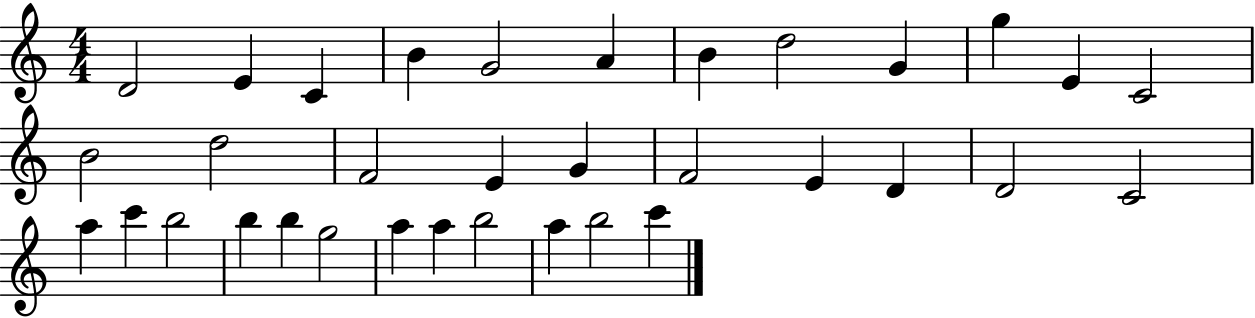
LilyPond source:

{
  \clef treble
  \numericTimeSignature
  \time 4/4
  \key c \major
  d'2 e'4 c'4 | b'4 g'2 a'4 | b'4 d''2 g'4 | g''4 e'4 c'2 | \break b'2 d''2 | f'2 e'4 g'4 | f'2 e'4 d'4 | d'2 c'2 | \break a''4 c'''4 b''2 | b''4 b''4 g''2 | a''4 a''4 b''2 | a''4 b''2 c'''4 | \break \bar "|."
}